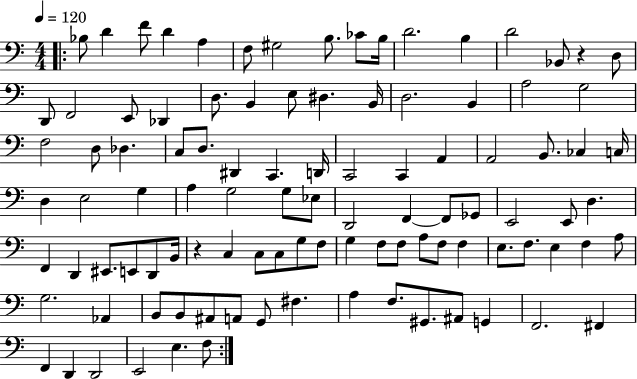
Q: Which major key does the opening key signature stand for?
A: C major